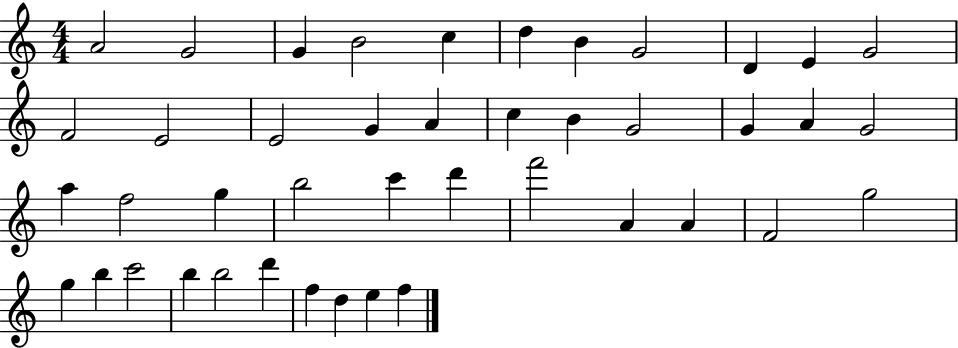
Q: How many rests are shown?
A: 0